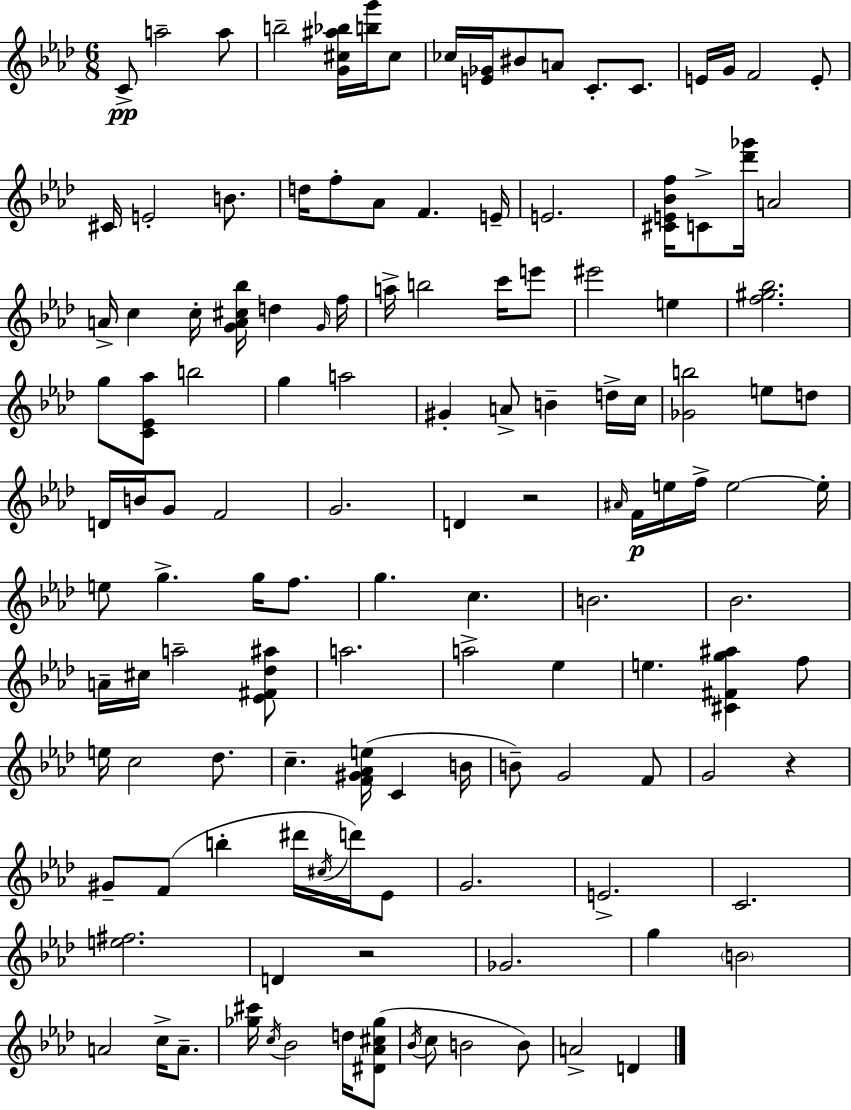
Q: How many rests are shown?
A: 3